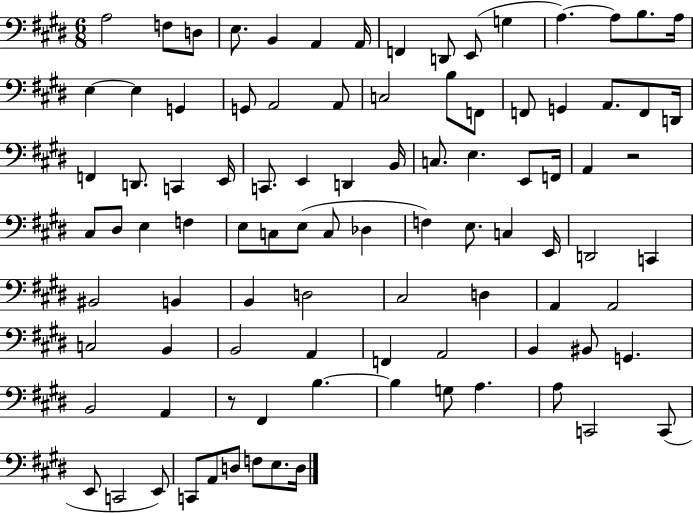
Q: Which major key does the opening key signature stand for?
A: E major